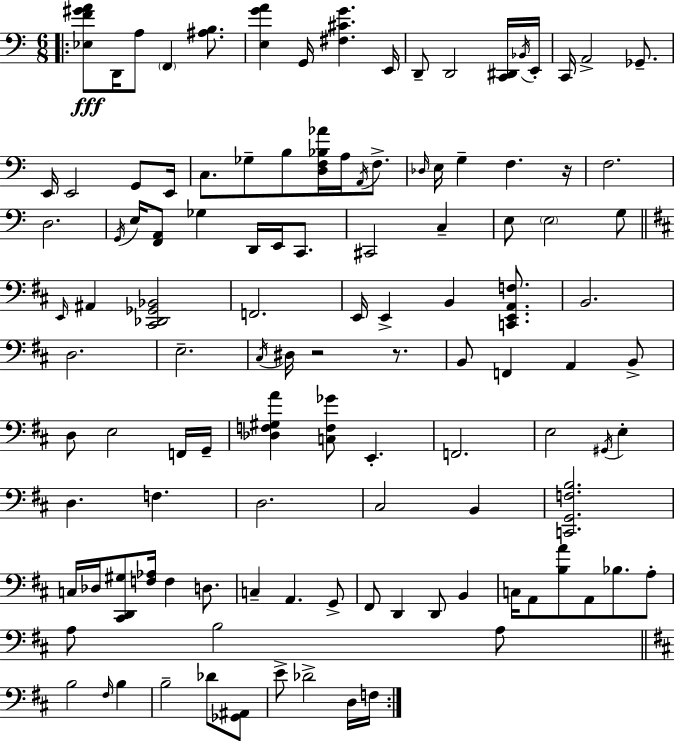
X:1
T:
M:6/8
L:1/8
K:C clef=bass
|: !fff![_E,F^GA] D,,/2 A, F,,2 [^A,B,]3/2 | [E,GA]2 G,,/2 [^F,^CG]3 E,,/2 | !tenuto!D,, D,,4 [C,,^D,,]/2 {/_B,,/2} .E,,/2 | C,,/2 !accent!A,,4 !tenuto!_G,,3/2 |
E,,/2 E,,4 G,, E,,/2 | C,3/2 !tenuto!_G, B, [D,F,_B,_A]/2 =A,/2 {/=A,,/2} !accent!F,3/2 | {_D,/2} E,/2 !tenuto!G,2 F,3 z/2 | F,6 |
D,6 | {/G,,/2} E,/2 [F,,A,,] _G,2 D,,/2 E,,/2 C,,3/2 | ^C,,4 !tenuto!=C,2 | E, E,4 G, ||
K:Bm clef=bass
{E,,/2} ^A,,2 [C,,_D,,_G,,_B,,]4 | =F,,6 | E,,/2 !accent!E,,2 B,,2 [=C,,E,,A,,=F,]3/2 | B,,6 |
D,6 | !tenuto!E,6 | {/C,/2} ^D,/2 z4 z3/2 | B,, =F,,2 A,,2 !accent!B,, |
D, E,4 =F,,/2 !tenuto!G,,/2 | [_D,=F,^G,A]2 [=C,=F,_G] .E,,3 | =F,,6 | E,4 {/^G,,/2} .E,2 |
D,3 =F,3 | D,6 | C,4 B,,2 | [=C,,G,,=F,B,]6 |
=C,/2 _D,/2 [^C,,=D,,^G,] [=F,_A,]/2 =F,2 =D,3/2 | !tenuto!=C,2 A,,3 !accent!G,, | F,, D,,2 D,, B,,2 | =C,/2 A,, [B,A] A,, _B,3/2 .A, |
A, B,4 A, ||
K:D clef=bass
B,4 {F,/2} B,2 | !tenuto!B,4 _D [_G,,^A,,] | !accent!E !accent!_D4 =D,/2 =F,/2 :|